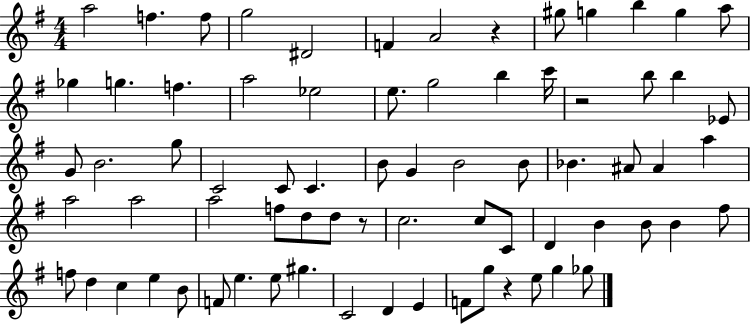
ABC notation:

X:1
T:
M:4/4
L:1/8
K:G
a4 =f3 =f | g4 ^D4 | =F2 A4 z2 | ^g =g2 b2 =g2 a |
_g2 =g3 =f3 | a4 _e4 | e3/2 g4 b2 c'/2 | z4 b b2 _E |
G B6 g | C4 C C3 | B G2 B4 B | _B3 ^A ^A2 =a2 |
a4 a4 | a4 =f d d z | c6 c C | D2 B2 B B2 f |
=f d2 c2 e2 B | =F e3 e ^g3 | C4 D2 E2 | =F g z2 e g2 _g |]